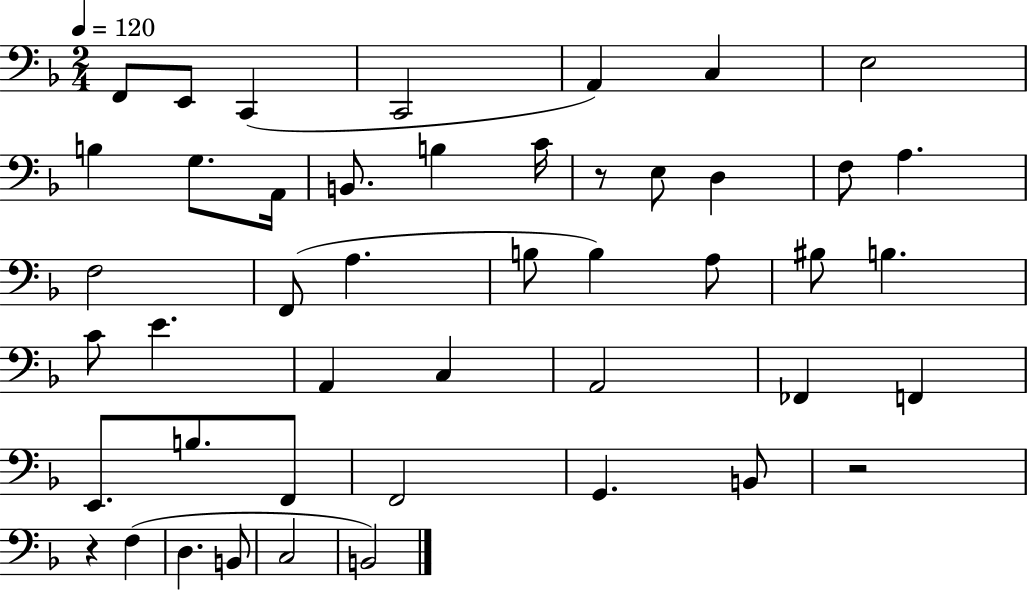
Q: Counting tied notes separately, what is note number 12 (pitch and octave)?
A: B3